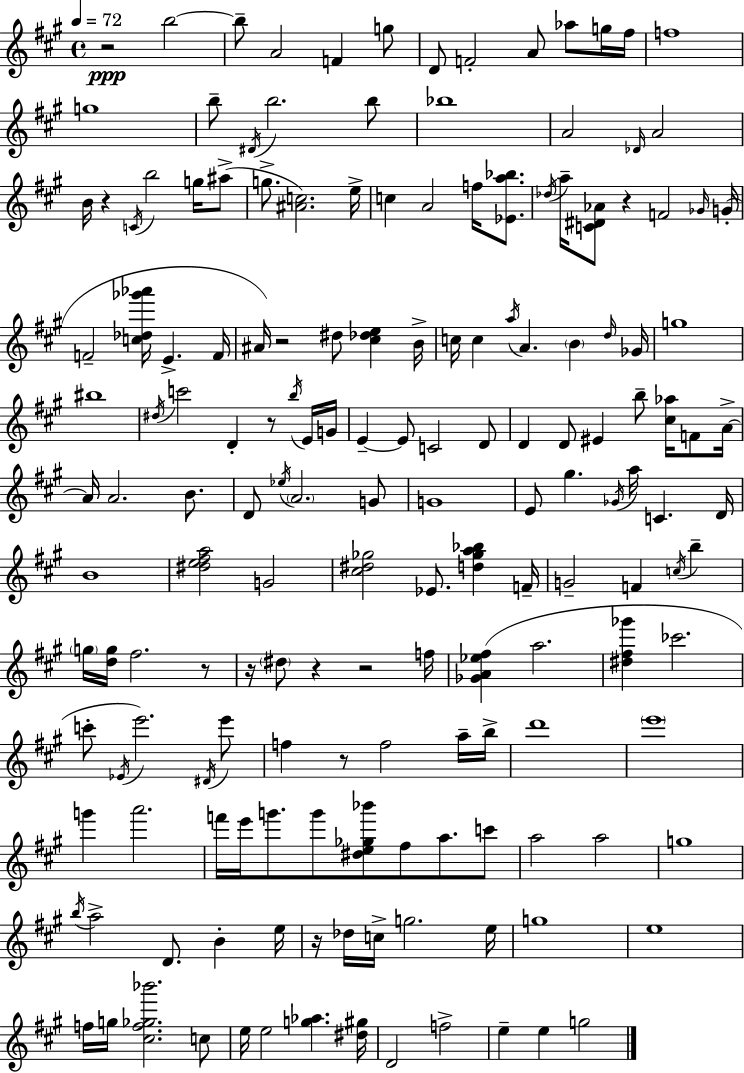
X:1
T:
M:C
L:1/8
Q:1/4=72
K:A
!ppp!z4 b4- | !tenuto!b A4 =F2 =g | D .=F4 A _a =g/2 ^f/2 | =f8 |
=g8 | !tenuto!b {/^D/2} b6 b | _b8 | A4 {_D/2} A4 |
B/2 z2 {/=C/2} b4 =g/2 (!accent!^a | !accent!=g3/2 [^A=c]6) !accent!e/2 | =c2 A4 =f/2 [_Ea_b]3/2 | {/_d/2} !tenuto!a/2 [=C^D_A] z2 =F4 {_G/2} (.=G/2 |
!tenuto!=F4 [=c_d_g'_a']/2 !accent!E3 =F/2 | ^A/2) z4 ^d [c_de]2 !accent!B/2 | =c/2 =c2 {/a/2} A3 B2 {d/2} _G/2 | =g8 |
^b8 | {/^d/2} =c'4 .=D2 z {/b/2} E/2 =G/2 | !tenuto!E2- E =C4 D | D2 D ^E2 !tenuto!b [c_a]/2 =F !accent!=A/2- |
A/2 A6 B3/2 | D {/_e/2} A6 =G | =G8 | E g3 {/_G/2} a/2 =C3 D/2 |
B8 | [^defa]4 =G4 | [c^d_g]4 _E3/2 [=d_ga_b]2 !tenuto!=F/2 | !tenuto!=G4 =F2 {/=c/2} !tenuto!b2 |
=g/2 [d=g]/2 f6 z | z/2 ^d z2 z4 =f/2 | ([_GA_ef]2 a6 | [^df_g']2 _c'6 |
.=c' {/_E/2} =e'6) {/^D/2} =e' | =f2 z =f4 !tenuto!a/2 !accent!b/2 | d'8 | e'8 |
=g'2 a'6 | =f'/2 e'/2 =g'3/2 =g' [^de_g_b'] ^f a3/2 =c' | a4 a4 | =g8 |
{/b/2} !accent!a4 D3/2 .B2 e/2 | z/2 _d/2 !accent!=c/2 =g6 e/2 | =g8 | e8 |
=f/2 =g/2 [c=f_g_b']6 =c | e/2 e4 [=g_a]3 [^d^g]/2 | D4 !accent!=f4 | !tenuto!e2 e2 =g4 |]